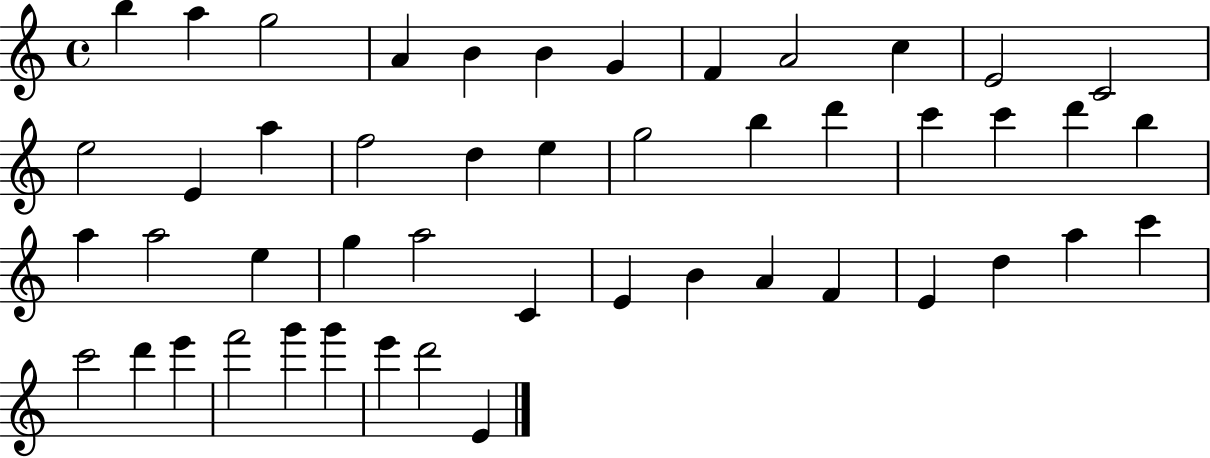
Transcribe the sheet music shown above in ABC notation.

X:1
T:
M:C
L:1/8
K:C
b2 a2 g4 | A2 B2 B2 G2 | F2 A4 c2 | E4 C4 |
e4 E2 a2 | f4 d2 e2 | g4 b2 d'2 | c'2 c'2 d'2 b2 |
a2 a4 e2 | g2 a4 C2 | E2 B2 A2 F2 | E2 d2 a2 c'2 |
c'4 d'2 e'2 | f'4 g'2 g'2 | e'2 d'4 E2 |]